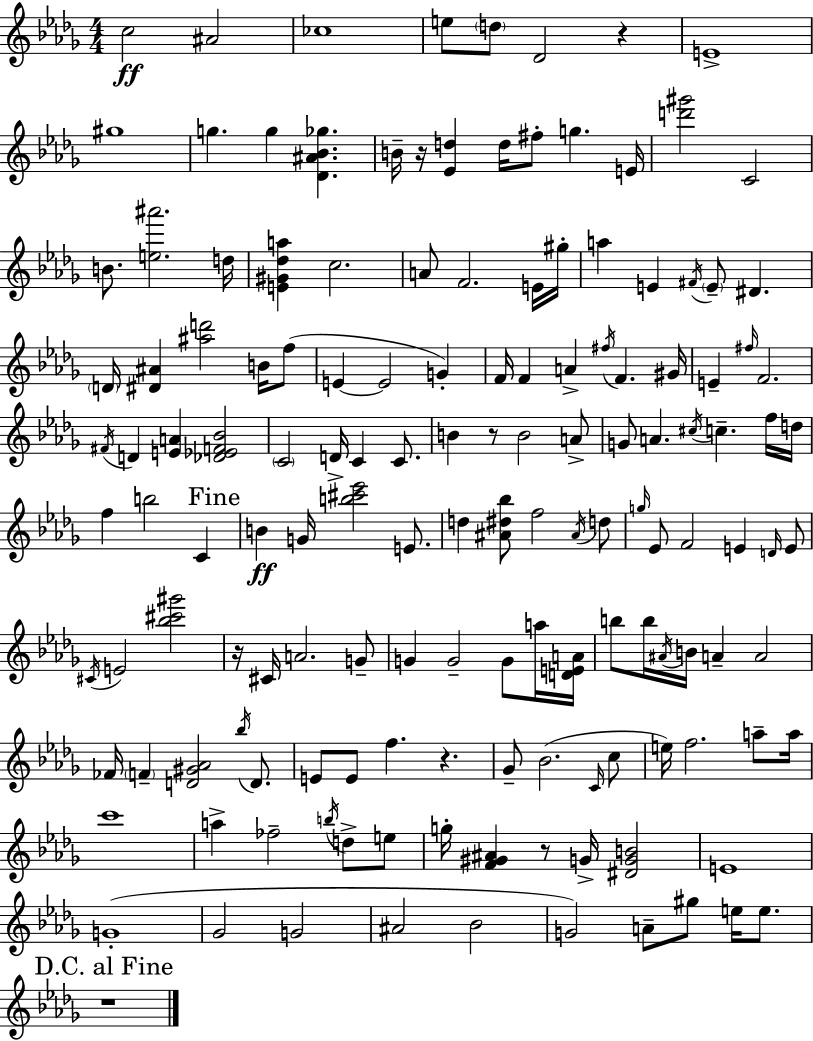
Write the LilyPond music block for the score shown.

{
  \clef treble
  \numericTimeSignature
  \time 4/4
  \key bes \minor
  c''2\ff ais'2 | ces''1 | e''8 \parenthesize d''8 des'2 r4 | e'1-> | \break gis''1 | g''4. g''4 <des' ais' bes' ges''>4. | b'16-- r16 <ees' d''>4 d''16 fis''8-. g''4. e'16 | <d''' gis'''>2 c'2 | \break b'8. <e'' ais'''>2. d''16 | <e' gis' des'' a''>4 c''2. | a'8 f'2. e'16 gis''16-. | a''4 e'4 \acciaccatura { fis'16 } \parenthesize e'8-- dis'4. | \break \parenthesize d'16 <dis' ais'>4 <ais'' d'''>2 b'16 f''8( | e'4~ e'2 g'4-.) | f'16 f'4 a'4-> \acciaccatura { fis''16 } f'4. gis'16 | e'4-- \grace { fis''16 } f'2. | \break \acciaccatura { fis'16 } d'4 <e' a'>4 <des' ees' f' bes'>2 | \parenthesize c'2 d'16-> c'4 c'8. | b'4 r8 b'2 a'8-> | g'8 a'4. \acciaccatura { cis''16 } c''4.-- f''16 d''16 | \break f''4 b''2 c'4 | \once \override Score.RehearsalMark.break-visibility = #begin-of-line-invisible \once \override Score.RehearsalMark.self-alignment-X = #RIGHT \mark "Fine" b'4\ff g'16 <b'' cis''' ees'''>2 e'8. | d''4 <ais' dis'' bes''>8 f''2 \acciaccatura { ais'16 } d''8 | \grace { g''16 } ees'8 f'2 e'4 \grace { d'16 } e'8 | \break \acciaccatura { cis'16 } e'2 <bes'' cis''' gis'''>2 | r16 cis'16 a'2. g'8-- | g'4 g'2-- g'8 a''16 <d' e' a'>16 | b''8 b''16 \acciaccatura { ais'16 } b'16 a'4-- a'2 | \break fes'16 \parenthesize f'4-- <d' gis' aes'>2 \acciaccatura { bes''16 } d'8. | e'8 e'8 f''4. r4. | ges'8-- bes'2.( \grace { c'16 } c''8 | e''16) f''2. a''8-- a''16 | \break c'''1 | a''4-> fes''2-- \acciaccatura { b''16 } d''8-> e''8 | g''16-. <f' gis' ais'>4 r8 g'16-> <dis' g' b'>2 | e'1 | \break g'1-.( | ges'2 g'2 | ais'2 bes'2 | g'2) a'8-- gis''8 e''16 e''8. | \break r1 | \once \override Score.RehearsalMark.break-visibility = #begin-of-line-invisible \once \override Score.RehearsalMark.self-alignment-X = #RIGHT \mark "D.C. al Fine" \bar "|."
}